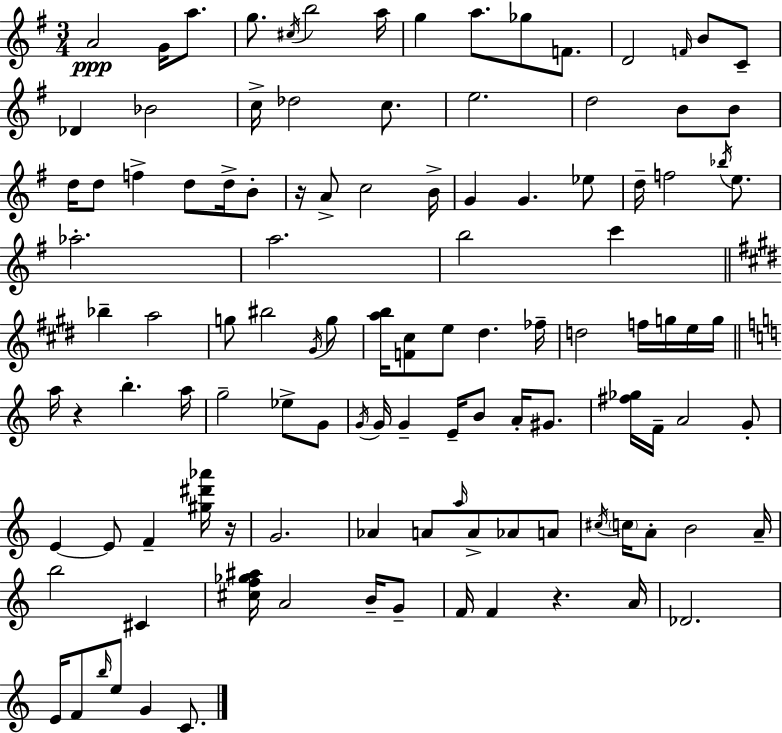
A4/h G4/s A5/e. G5/e. {C#5/s} B5/h A5/s G5/q A5/e. Gb5/e F4/e. D4/h {F4/s} B4/e C4/e Db4/q Bb4/h C5/s Db5/h C5/e. E5/h. D5/h B4/e B4/e D5/s D5/e F5/q D5/e D5/s B4/e R/s A4/e C5/h B4/s G4/q G4/q. Eb5/e D5/s F5/h {Bb5/s} E5/e. Ab5/h. A5/h. B5/h C6/q Bb5/q A5/h G5/e B#5/h {G#4/s} G5/e [A5,B5]/s [F4,C#5]/e E5/e D#5/q. Fb5/s D5/h F5/s G5/s E5/s G5/s A5/s R/q B5/q. A5/s G5/h Eb5/e G4/e {G4/s} G4/s G4/q E4/s B4/e A4/s G#4/e. [F#5,Gb5]/s F4/s A4/h G4/e E4/q E4/e F4/q [G#5,D#6,Ab6]/s R/s G4/h. Ab4/q A4/e {A5/s} A4/e Ab4/e A4/e {C#5/s} C5/s A4/e B4/h A4/s B5/h C#4/q [C#5,F5,Gb5,A#5]/s A4/h B4/s G4/e F4/s F4/q R/q. A4/s Db4/h. E4/s F4/e {B5/s} E5/e G4/q C4/e.